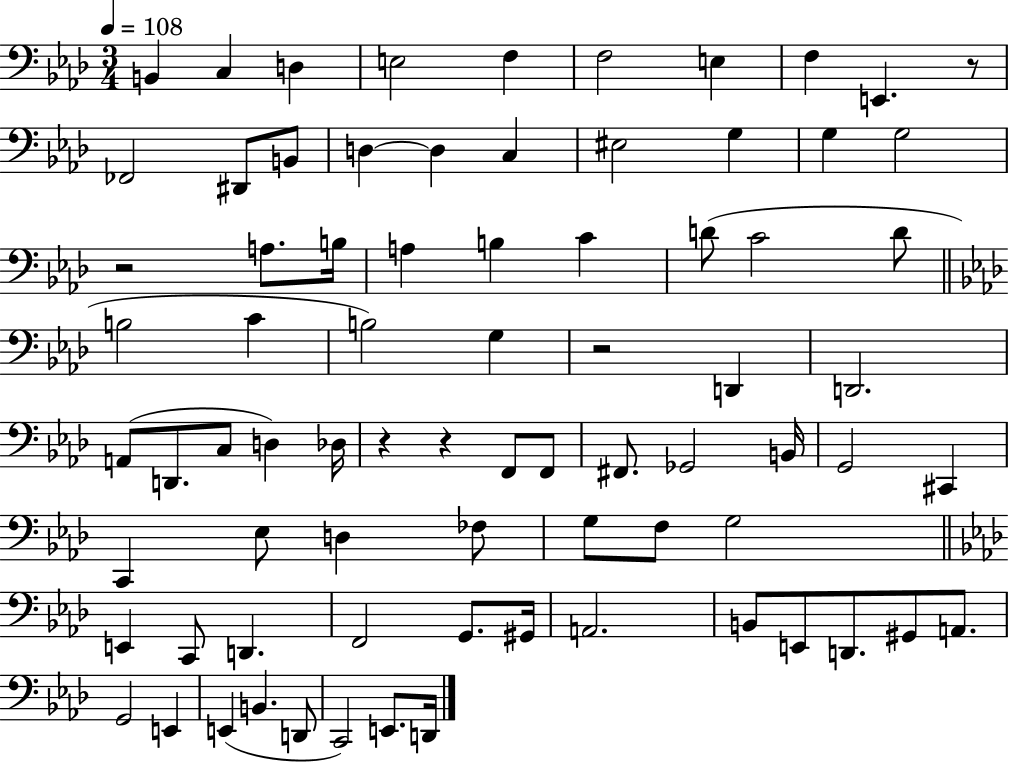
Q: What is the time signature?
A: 3/4